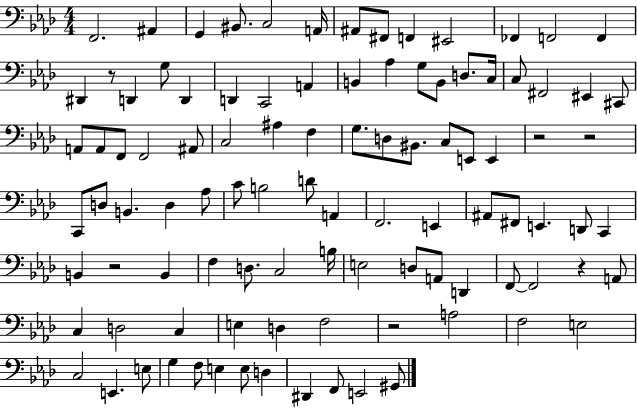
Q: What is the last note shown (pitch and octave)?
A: G#2